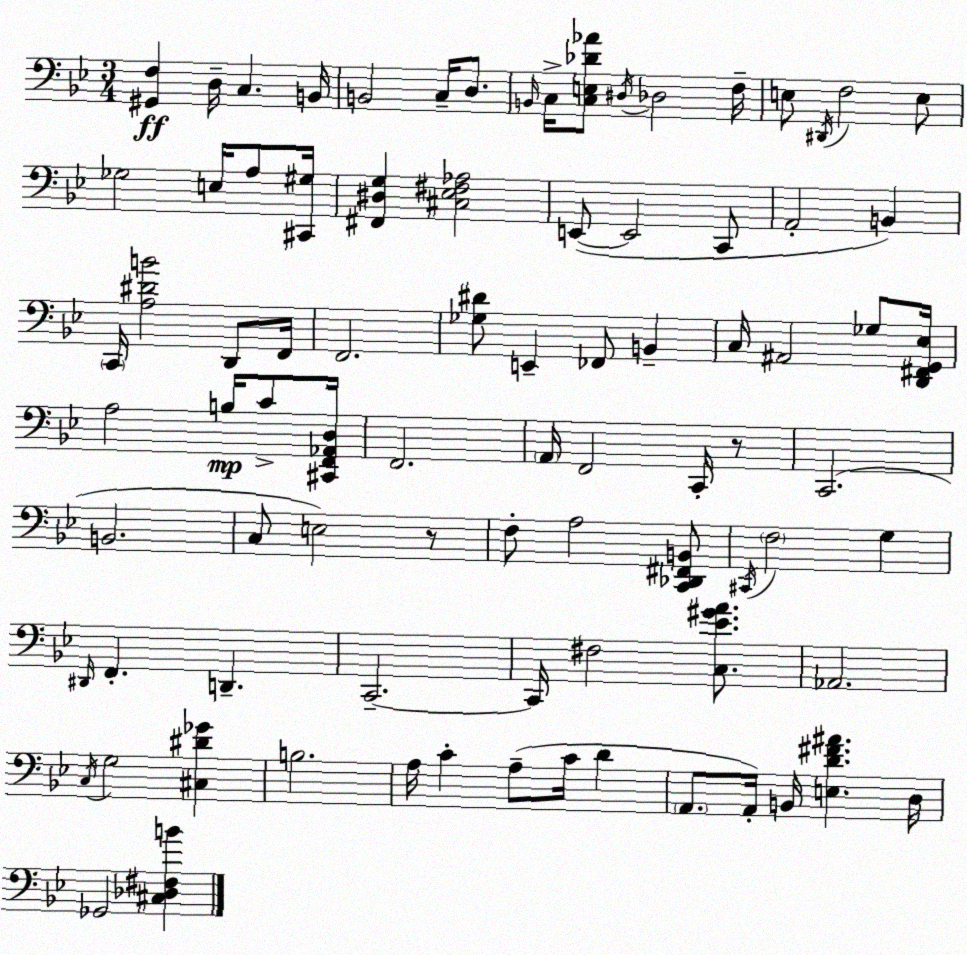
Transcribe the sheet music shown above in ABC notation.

X:1
T:
M:3/4
L:1/8
K:Gm clef=bass
!ff![^G,,F,]2 !tenuto!D,/2 C,3 =B,,/2 | =B,,4 !tenuto!C,/2 D,3/2 | {=B,,/2} !accent!C,/2 [C,=E,_D_A] {/^D,/2} _D,4 !tenuto!F,/2 | =E, {/^D,,/2} F,4 =E, |
_G,4 =E,/2 A, [^C,,^G,]/2 | [^F,,^D,G,]2 [^C,E,^F,_A,]4 | (=E,,- =E,,4 C,, | .A,,4 =B,,2) |
C,,/2 [A,^D=B]4 =D,, F,,/2 | F,,6 | [_G,^D] !tenuto!=E,,2 _F,, !tenuto!=B,,2 | C,/2 ^A,,4 _G, [D,,^F,,=G,,E,]/2 |
A,4 !mp!=B,/2 !accent!C [^C,,F,,_A,,D,]/2 | F,,6 | A,,/2 F,,4 .C,,/2 z | (C,,6 |
=B,,6 | C, =E,4) z | .F, A,4 [C,,_D,,^F,,=B,,] | {/^C,,/2} F,4 G,2 |
{^D,,/2} .F,,3 !tenuto!=D,,3 | !tenuto!C,,6- | C,,/2 ^F,4 [C,E^GA]3/2 | _A,,6 |
{/C,/2} G,4 [^C,^D_G]2 | =B,6 | A,/2 .C2 (!tenuto!A, C/2 D2 | A,,3/2 .A,,/2) =B,,/2 [=E,D^F^A]3 D,/2 |
_G,,4 [^C,_D,^F,=B]2 |]